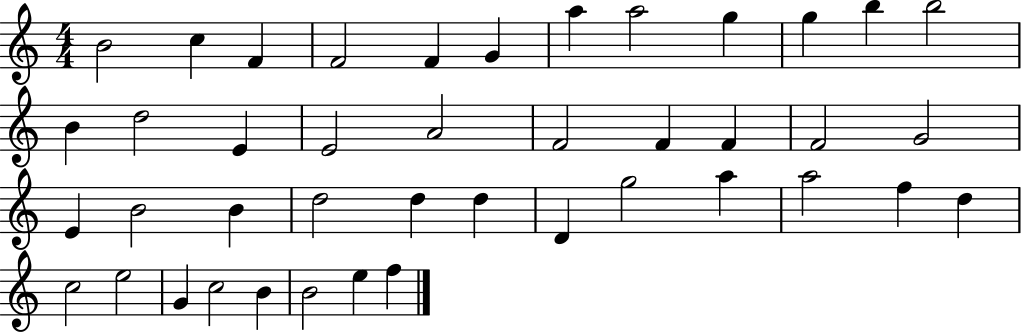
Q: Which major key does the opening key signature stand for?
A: C major